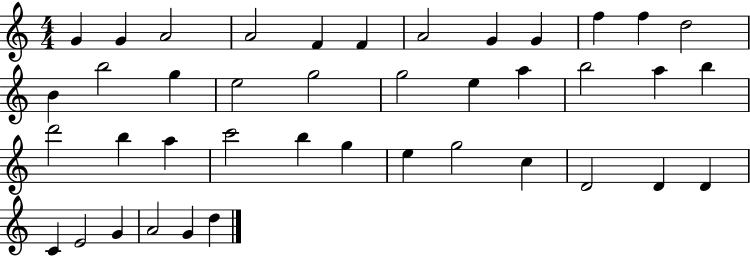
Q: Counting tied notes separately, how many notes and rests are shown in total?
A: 41